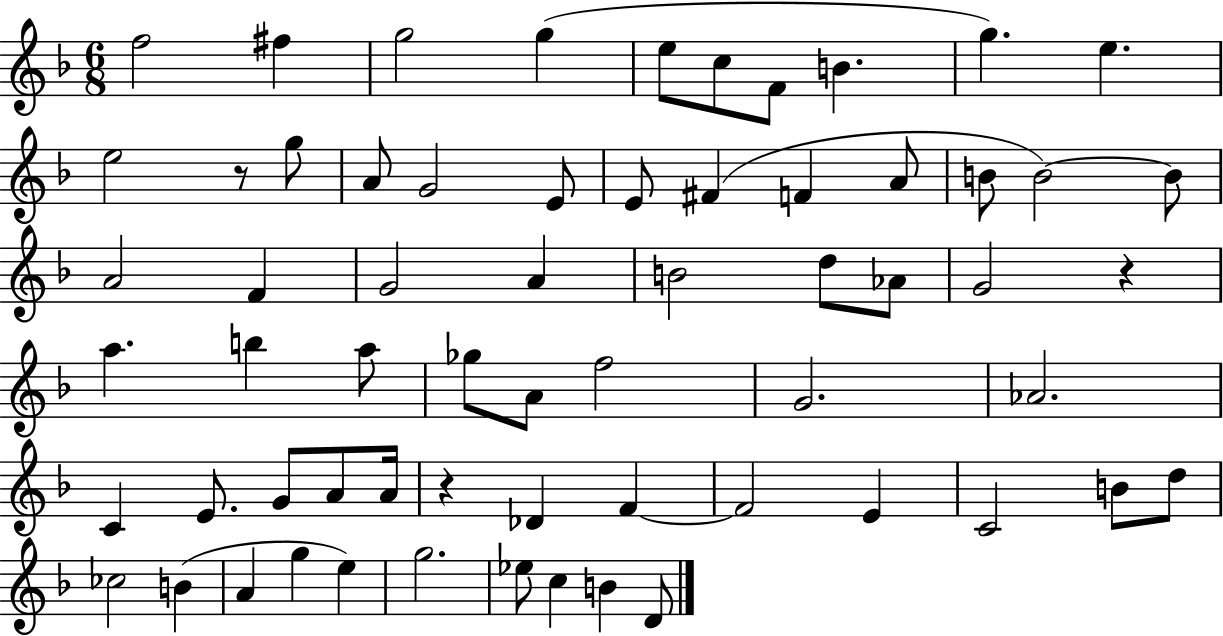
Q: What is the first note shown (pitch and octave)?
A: F5